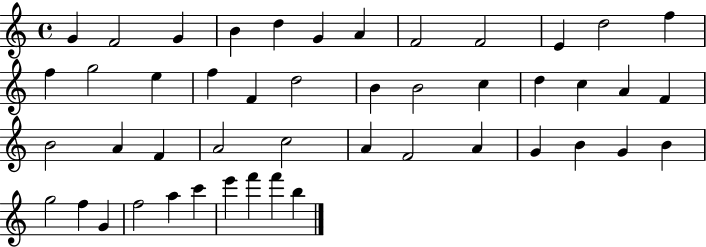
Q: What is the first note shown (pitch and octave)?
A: G4